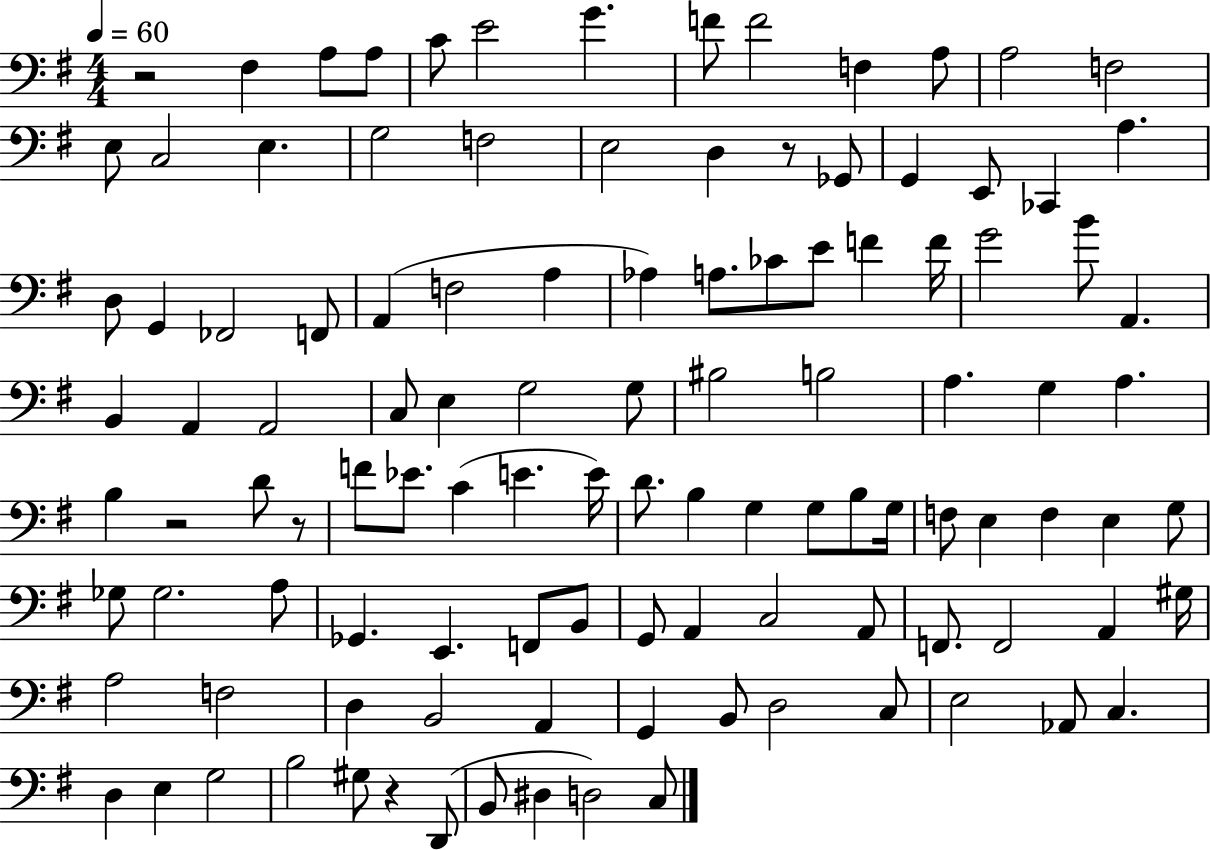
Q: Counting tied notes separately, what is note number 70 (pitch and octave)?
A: G3